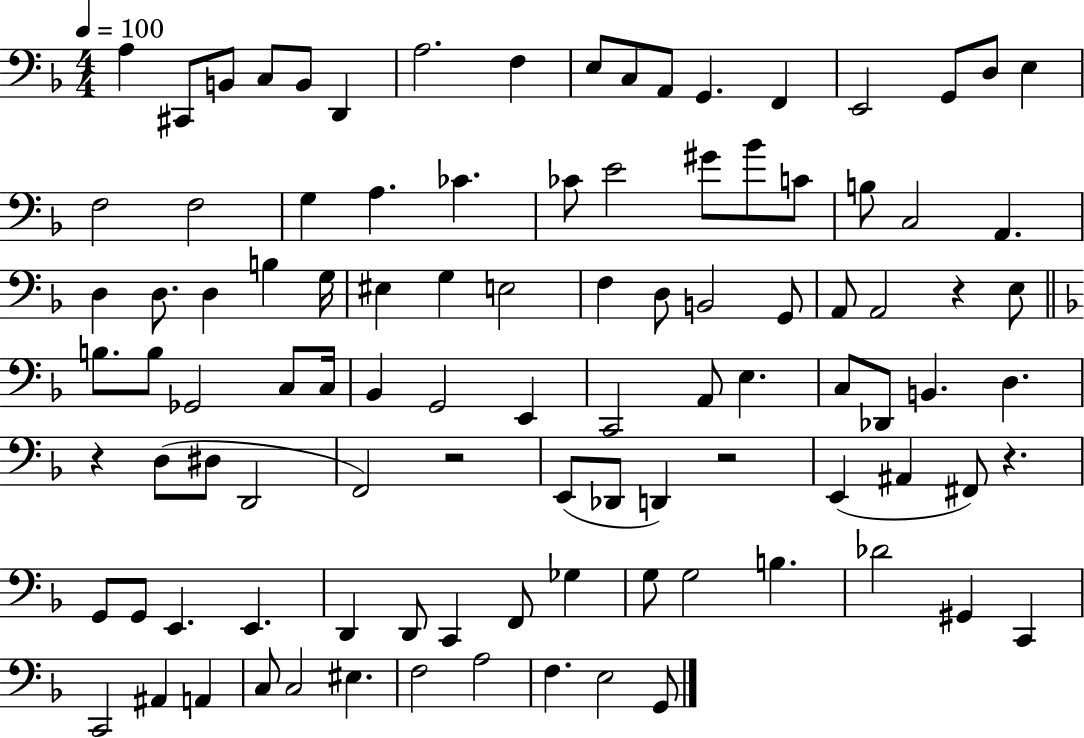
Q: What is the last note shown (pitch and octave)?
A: G2